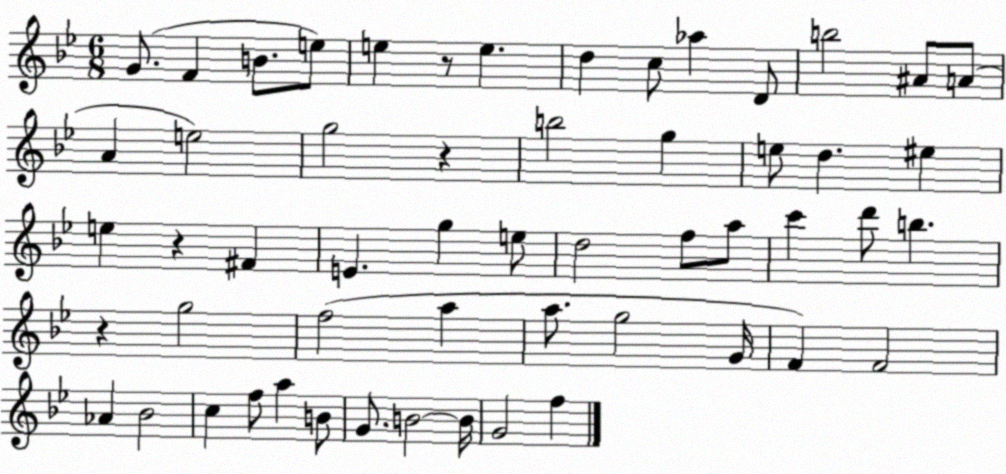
X:1
T:
M:6/8
L:1/8
K:Bb
(G3/2 F2 =B3/2 =e) | =e2 z =e3 | d2 c _a2 D | =b4 ^A (=A |
A2 =e4) | g4 z2 | =b4 g2 | =e d3 ^e2 |
=e2 z2 ^F2 | =E3 g2 =e | d4 f a | c'2 d' =b3 |
z2 g4 | (f4 a2 | a3/2 g4 G/2 | F2) F4 |
_A2 B4 | c2 f a2 =B | G3/2 =B4- =B/2 | G4 f2 |]